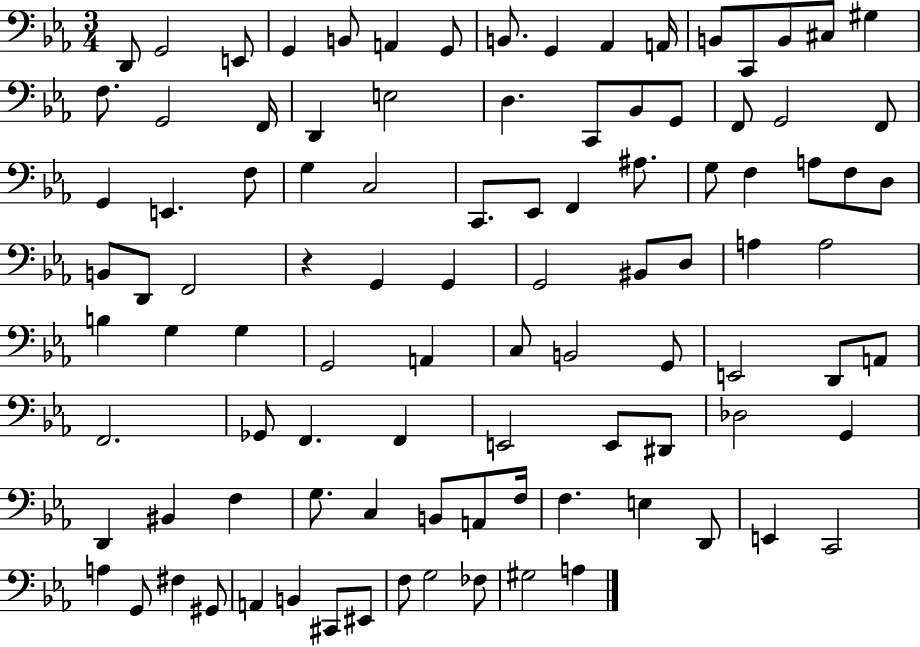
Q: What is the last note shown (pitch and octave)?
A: A3